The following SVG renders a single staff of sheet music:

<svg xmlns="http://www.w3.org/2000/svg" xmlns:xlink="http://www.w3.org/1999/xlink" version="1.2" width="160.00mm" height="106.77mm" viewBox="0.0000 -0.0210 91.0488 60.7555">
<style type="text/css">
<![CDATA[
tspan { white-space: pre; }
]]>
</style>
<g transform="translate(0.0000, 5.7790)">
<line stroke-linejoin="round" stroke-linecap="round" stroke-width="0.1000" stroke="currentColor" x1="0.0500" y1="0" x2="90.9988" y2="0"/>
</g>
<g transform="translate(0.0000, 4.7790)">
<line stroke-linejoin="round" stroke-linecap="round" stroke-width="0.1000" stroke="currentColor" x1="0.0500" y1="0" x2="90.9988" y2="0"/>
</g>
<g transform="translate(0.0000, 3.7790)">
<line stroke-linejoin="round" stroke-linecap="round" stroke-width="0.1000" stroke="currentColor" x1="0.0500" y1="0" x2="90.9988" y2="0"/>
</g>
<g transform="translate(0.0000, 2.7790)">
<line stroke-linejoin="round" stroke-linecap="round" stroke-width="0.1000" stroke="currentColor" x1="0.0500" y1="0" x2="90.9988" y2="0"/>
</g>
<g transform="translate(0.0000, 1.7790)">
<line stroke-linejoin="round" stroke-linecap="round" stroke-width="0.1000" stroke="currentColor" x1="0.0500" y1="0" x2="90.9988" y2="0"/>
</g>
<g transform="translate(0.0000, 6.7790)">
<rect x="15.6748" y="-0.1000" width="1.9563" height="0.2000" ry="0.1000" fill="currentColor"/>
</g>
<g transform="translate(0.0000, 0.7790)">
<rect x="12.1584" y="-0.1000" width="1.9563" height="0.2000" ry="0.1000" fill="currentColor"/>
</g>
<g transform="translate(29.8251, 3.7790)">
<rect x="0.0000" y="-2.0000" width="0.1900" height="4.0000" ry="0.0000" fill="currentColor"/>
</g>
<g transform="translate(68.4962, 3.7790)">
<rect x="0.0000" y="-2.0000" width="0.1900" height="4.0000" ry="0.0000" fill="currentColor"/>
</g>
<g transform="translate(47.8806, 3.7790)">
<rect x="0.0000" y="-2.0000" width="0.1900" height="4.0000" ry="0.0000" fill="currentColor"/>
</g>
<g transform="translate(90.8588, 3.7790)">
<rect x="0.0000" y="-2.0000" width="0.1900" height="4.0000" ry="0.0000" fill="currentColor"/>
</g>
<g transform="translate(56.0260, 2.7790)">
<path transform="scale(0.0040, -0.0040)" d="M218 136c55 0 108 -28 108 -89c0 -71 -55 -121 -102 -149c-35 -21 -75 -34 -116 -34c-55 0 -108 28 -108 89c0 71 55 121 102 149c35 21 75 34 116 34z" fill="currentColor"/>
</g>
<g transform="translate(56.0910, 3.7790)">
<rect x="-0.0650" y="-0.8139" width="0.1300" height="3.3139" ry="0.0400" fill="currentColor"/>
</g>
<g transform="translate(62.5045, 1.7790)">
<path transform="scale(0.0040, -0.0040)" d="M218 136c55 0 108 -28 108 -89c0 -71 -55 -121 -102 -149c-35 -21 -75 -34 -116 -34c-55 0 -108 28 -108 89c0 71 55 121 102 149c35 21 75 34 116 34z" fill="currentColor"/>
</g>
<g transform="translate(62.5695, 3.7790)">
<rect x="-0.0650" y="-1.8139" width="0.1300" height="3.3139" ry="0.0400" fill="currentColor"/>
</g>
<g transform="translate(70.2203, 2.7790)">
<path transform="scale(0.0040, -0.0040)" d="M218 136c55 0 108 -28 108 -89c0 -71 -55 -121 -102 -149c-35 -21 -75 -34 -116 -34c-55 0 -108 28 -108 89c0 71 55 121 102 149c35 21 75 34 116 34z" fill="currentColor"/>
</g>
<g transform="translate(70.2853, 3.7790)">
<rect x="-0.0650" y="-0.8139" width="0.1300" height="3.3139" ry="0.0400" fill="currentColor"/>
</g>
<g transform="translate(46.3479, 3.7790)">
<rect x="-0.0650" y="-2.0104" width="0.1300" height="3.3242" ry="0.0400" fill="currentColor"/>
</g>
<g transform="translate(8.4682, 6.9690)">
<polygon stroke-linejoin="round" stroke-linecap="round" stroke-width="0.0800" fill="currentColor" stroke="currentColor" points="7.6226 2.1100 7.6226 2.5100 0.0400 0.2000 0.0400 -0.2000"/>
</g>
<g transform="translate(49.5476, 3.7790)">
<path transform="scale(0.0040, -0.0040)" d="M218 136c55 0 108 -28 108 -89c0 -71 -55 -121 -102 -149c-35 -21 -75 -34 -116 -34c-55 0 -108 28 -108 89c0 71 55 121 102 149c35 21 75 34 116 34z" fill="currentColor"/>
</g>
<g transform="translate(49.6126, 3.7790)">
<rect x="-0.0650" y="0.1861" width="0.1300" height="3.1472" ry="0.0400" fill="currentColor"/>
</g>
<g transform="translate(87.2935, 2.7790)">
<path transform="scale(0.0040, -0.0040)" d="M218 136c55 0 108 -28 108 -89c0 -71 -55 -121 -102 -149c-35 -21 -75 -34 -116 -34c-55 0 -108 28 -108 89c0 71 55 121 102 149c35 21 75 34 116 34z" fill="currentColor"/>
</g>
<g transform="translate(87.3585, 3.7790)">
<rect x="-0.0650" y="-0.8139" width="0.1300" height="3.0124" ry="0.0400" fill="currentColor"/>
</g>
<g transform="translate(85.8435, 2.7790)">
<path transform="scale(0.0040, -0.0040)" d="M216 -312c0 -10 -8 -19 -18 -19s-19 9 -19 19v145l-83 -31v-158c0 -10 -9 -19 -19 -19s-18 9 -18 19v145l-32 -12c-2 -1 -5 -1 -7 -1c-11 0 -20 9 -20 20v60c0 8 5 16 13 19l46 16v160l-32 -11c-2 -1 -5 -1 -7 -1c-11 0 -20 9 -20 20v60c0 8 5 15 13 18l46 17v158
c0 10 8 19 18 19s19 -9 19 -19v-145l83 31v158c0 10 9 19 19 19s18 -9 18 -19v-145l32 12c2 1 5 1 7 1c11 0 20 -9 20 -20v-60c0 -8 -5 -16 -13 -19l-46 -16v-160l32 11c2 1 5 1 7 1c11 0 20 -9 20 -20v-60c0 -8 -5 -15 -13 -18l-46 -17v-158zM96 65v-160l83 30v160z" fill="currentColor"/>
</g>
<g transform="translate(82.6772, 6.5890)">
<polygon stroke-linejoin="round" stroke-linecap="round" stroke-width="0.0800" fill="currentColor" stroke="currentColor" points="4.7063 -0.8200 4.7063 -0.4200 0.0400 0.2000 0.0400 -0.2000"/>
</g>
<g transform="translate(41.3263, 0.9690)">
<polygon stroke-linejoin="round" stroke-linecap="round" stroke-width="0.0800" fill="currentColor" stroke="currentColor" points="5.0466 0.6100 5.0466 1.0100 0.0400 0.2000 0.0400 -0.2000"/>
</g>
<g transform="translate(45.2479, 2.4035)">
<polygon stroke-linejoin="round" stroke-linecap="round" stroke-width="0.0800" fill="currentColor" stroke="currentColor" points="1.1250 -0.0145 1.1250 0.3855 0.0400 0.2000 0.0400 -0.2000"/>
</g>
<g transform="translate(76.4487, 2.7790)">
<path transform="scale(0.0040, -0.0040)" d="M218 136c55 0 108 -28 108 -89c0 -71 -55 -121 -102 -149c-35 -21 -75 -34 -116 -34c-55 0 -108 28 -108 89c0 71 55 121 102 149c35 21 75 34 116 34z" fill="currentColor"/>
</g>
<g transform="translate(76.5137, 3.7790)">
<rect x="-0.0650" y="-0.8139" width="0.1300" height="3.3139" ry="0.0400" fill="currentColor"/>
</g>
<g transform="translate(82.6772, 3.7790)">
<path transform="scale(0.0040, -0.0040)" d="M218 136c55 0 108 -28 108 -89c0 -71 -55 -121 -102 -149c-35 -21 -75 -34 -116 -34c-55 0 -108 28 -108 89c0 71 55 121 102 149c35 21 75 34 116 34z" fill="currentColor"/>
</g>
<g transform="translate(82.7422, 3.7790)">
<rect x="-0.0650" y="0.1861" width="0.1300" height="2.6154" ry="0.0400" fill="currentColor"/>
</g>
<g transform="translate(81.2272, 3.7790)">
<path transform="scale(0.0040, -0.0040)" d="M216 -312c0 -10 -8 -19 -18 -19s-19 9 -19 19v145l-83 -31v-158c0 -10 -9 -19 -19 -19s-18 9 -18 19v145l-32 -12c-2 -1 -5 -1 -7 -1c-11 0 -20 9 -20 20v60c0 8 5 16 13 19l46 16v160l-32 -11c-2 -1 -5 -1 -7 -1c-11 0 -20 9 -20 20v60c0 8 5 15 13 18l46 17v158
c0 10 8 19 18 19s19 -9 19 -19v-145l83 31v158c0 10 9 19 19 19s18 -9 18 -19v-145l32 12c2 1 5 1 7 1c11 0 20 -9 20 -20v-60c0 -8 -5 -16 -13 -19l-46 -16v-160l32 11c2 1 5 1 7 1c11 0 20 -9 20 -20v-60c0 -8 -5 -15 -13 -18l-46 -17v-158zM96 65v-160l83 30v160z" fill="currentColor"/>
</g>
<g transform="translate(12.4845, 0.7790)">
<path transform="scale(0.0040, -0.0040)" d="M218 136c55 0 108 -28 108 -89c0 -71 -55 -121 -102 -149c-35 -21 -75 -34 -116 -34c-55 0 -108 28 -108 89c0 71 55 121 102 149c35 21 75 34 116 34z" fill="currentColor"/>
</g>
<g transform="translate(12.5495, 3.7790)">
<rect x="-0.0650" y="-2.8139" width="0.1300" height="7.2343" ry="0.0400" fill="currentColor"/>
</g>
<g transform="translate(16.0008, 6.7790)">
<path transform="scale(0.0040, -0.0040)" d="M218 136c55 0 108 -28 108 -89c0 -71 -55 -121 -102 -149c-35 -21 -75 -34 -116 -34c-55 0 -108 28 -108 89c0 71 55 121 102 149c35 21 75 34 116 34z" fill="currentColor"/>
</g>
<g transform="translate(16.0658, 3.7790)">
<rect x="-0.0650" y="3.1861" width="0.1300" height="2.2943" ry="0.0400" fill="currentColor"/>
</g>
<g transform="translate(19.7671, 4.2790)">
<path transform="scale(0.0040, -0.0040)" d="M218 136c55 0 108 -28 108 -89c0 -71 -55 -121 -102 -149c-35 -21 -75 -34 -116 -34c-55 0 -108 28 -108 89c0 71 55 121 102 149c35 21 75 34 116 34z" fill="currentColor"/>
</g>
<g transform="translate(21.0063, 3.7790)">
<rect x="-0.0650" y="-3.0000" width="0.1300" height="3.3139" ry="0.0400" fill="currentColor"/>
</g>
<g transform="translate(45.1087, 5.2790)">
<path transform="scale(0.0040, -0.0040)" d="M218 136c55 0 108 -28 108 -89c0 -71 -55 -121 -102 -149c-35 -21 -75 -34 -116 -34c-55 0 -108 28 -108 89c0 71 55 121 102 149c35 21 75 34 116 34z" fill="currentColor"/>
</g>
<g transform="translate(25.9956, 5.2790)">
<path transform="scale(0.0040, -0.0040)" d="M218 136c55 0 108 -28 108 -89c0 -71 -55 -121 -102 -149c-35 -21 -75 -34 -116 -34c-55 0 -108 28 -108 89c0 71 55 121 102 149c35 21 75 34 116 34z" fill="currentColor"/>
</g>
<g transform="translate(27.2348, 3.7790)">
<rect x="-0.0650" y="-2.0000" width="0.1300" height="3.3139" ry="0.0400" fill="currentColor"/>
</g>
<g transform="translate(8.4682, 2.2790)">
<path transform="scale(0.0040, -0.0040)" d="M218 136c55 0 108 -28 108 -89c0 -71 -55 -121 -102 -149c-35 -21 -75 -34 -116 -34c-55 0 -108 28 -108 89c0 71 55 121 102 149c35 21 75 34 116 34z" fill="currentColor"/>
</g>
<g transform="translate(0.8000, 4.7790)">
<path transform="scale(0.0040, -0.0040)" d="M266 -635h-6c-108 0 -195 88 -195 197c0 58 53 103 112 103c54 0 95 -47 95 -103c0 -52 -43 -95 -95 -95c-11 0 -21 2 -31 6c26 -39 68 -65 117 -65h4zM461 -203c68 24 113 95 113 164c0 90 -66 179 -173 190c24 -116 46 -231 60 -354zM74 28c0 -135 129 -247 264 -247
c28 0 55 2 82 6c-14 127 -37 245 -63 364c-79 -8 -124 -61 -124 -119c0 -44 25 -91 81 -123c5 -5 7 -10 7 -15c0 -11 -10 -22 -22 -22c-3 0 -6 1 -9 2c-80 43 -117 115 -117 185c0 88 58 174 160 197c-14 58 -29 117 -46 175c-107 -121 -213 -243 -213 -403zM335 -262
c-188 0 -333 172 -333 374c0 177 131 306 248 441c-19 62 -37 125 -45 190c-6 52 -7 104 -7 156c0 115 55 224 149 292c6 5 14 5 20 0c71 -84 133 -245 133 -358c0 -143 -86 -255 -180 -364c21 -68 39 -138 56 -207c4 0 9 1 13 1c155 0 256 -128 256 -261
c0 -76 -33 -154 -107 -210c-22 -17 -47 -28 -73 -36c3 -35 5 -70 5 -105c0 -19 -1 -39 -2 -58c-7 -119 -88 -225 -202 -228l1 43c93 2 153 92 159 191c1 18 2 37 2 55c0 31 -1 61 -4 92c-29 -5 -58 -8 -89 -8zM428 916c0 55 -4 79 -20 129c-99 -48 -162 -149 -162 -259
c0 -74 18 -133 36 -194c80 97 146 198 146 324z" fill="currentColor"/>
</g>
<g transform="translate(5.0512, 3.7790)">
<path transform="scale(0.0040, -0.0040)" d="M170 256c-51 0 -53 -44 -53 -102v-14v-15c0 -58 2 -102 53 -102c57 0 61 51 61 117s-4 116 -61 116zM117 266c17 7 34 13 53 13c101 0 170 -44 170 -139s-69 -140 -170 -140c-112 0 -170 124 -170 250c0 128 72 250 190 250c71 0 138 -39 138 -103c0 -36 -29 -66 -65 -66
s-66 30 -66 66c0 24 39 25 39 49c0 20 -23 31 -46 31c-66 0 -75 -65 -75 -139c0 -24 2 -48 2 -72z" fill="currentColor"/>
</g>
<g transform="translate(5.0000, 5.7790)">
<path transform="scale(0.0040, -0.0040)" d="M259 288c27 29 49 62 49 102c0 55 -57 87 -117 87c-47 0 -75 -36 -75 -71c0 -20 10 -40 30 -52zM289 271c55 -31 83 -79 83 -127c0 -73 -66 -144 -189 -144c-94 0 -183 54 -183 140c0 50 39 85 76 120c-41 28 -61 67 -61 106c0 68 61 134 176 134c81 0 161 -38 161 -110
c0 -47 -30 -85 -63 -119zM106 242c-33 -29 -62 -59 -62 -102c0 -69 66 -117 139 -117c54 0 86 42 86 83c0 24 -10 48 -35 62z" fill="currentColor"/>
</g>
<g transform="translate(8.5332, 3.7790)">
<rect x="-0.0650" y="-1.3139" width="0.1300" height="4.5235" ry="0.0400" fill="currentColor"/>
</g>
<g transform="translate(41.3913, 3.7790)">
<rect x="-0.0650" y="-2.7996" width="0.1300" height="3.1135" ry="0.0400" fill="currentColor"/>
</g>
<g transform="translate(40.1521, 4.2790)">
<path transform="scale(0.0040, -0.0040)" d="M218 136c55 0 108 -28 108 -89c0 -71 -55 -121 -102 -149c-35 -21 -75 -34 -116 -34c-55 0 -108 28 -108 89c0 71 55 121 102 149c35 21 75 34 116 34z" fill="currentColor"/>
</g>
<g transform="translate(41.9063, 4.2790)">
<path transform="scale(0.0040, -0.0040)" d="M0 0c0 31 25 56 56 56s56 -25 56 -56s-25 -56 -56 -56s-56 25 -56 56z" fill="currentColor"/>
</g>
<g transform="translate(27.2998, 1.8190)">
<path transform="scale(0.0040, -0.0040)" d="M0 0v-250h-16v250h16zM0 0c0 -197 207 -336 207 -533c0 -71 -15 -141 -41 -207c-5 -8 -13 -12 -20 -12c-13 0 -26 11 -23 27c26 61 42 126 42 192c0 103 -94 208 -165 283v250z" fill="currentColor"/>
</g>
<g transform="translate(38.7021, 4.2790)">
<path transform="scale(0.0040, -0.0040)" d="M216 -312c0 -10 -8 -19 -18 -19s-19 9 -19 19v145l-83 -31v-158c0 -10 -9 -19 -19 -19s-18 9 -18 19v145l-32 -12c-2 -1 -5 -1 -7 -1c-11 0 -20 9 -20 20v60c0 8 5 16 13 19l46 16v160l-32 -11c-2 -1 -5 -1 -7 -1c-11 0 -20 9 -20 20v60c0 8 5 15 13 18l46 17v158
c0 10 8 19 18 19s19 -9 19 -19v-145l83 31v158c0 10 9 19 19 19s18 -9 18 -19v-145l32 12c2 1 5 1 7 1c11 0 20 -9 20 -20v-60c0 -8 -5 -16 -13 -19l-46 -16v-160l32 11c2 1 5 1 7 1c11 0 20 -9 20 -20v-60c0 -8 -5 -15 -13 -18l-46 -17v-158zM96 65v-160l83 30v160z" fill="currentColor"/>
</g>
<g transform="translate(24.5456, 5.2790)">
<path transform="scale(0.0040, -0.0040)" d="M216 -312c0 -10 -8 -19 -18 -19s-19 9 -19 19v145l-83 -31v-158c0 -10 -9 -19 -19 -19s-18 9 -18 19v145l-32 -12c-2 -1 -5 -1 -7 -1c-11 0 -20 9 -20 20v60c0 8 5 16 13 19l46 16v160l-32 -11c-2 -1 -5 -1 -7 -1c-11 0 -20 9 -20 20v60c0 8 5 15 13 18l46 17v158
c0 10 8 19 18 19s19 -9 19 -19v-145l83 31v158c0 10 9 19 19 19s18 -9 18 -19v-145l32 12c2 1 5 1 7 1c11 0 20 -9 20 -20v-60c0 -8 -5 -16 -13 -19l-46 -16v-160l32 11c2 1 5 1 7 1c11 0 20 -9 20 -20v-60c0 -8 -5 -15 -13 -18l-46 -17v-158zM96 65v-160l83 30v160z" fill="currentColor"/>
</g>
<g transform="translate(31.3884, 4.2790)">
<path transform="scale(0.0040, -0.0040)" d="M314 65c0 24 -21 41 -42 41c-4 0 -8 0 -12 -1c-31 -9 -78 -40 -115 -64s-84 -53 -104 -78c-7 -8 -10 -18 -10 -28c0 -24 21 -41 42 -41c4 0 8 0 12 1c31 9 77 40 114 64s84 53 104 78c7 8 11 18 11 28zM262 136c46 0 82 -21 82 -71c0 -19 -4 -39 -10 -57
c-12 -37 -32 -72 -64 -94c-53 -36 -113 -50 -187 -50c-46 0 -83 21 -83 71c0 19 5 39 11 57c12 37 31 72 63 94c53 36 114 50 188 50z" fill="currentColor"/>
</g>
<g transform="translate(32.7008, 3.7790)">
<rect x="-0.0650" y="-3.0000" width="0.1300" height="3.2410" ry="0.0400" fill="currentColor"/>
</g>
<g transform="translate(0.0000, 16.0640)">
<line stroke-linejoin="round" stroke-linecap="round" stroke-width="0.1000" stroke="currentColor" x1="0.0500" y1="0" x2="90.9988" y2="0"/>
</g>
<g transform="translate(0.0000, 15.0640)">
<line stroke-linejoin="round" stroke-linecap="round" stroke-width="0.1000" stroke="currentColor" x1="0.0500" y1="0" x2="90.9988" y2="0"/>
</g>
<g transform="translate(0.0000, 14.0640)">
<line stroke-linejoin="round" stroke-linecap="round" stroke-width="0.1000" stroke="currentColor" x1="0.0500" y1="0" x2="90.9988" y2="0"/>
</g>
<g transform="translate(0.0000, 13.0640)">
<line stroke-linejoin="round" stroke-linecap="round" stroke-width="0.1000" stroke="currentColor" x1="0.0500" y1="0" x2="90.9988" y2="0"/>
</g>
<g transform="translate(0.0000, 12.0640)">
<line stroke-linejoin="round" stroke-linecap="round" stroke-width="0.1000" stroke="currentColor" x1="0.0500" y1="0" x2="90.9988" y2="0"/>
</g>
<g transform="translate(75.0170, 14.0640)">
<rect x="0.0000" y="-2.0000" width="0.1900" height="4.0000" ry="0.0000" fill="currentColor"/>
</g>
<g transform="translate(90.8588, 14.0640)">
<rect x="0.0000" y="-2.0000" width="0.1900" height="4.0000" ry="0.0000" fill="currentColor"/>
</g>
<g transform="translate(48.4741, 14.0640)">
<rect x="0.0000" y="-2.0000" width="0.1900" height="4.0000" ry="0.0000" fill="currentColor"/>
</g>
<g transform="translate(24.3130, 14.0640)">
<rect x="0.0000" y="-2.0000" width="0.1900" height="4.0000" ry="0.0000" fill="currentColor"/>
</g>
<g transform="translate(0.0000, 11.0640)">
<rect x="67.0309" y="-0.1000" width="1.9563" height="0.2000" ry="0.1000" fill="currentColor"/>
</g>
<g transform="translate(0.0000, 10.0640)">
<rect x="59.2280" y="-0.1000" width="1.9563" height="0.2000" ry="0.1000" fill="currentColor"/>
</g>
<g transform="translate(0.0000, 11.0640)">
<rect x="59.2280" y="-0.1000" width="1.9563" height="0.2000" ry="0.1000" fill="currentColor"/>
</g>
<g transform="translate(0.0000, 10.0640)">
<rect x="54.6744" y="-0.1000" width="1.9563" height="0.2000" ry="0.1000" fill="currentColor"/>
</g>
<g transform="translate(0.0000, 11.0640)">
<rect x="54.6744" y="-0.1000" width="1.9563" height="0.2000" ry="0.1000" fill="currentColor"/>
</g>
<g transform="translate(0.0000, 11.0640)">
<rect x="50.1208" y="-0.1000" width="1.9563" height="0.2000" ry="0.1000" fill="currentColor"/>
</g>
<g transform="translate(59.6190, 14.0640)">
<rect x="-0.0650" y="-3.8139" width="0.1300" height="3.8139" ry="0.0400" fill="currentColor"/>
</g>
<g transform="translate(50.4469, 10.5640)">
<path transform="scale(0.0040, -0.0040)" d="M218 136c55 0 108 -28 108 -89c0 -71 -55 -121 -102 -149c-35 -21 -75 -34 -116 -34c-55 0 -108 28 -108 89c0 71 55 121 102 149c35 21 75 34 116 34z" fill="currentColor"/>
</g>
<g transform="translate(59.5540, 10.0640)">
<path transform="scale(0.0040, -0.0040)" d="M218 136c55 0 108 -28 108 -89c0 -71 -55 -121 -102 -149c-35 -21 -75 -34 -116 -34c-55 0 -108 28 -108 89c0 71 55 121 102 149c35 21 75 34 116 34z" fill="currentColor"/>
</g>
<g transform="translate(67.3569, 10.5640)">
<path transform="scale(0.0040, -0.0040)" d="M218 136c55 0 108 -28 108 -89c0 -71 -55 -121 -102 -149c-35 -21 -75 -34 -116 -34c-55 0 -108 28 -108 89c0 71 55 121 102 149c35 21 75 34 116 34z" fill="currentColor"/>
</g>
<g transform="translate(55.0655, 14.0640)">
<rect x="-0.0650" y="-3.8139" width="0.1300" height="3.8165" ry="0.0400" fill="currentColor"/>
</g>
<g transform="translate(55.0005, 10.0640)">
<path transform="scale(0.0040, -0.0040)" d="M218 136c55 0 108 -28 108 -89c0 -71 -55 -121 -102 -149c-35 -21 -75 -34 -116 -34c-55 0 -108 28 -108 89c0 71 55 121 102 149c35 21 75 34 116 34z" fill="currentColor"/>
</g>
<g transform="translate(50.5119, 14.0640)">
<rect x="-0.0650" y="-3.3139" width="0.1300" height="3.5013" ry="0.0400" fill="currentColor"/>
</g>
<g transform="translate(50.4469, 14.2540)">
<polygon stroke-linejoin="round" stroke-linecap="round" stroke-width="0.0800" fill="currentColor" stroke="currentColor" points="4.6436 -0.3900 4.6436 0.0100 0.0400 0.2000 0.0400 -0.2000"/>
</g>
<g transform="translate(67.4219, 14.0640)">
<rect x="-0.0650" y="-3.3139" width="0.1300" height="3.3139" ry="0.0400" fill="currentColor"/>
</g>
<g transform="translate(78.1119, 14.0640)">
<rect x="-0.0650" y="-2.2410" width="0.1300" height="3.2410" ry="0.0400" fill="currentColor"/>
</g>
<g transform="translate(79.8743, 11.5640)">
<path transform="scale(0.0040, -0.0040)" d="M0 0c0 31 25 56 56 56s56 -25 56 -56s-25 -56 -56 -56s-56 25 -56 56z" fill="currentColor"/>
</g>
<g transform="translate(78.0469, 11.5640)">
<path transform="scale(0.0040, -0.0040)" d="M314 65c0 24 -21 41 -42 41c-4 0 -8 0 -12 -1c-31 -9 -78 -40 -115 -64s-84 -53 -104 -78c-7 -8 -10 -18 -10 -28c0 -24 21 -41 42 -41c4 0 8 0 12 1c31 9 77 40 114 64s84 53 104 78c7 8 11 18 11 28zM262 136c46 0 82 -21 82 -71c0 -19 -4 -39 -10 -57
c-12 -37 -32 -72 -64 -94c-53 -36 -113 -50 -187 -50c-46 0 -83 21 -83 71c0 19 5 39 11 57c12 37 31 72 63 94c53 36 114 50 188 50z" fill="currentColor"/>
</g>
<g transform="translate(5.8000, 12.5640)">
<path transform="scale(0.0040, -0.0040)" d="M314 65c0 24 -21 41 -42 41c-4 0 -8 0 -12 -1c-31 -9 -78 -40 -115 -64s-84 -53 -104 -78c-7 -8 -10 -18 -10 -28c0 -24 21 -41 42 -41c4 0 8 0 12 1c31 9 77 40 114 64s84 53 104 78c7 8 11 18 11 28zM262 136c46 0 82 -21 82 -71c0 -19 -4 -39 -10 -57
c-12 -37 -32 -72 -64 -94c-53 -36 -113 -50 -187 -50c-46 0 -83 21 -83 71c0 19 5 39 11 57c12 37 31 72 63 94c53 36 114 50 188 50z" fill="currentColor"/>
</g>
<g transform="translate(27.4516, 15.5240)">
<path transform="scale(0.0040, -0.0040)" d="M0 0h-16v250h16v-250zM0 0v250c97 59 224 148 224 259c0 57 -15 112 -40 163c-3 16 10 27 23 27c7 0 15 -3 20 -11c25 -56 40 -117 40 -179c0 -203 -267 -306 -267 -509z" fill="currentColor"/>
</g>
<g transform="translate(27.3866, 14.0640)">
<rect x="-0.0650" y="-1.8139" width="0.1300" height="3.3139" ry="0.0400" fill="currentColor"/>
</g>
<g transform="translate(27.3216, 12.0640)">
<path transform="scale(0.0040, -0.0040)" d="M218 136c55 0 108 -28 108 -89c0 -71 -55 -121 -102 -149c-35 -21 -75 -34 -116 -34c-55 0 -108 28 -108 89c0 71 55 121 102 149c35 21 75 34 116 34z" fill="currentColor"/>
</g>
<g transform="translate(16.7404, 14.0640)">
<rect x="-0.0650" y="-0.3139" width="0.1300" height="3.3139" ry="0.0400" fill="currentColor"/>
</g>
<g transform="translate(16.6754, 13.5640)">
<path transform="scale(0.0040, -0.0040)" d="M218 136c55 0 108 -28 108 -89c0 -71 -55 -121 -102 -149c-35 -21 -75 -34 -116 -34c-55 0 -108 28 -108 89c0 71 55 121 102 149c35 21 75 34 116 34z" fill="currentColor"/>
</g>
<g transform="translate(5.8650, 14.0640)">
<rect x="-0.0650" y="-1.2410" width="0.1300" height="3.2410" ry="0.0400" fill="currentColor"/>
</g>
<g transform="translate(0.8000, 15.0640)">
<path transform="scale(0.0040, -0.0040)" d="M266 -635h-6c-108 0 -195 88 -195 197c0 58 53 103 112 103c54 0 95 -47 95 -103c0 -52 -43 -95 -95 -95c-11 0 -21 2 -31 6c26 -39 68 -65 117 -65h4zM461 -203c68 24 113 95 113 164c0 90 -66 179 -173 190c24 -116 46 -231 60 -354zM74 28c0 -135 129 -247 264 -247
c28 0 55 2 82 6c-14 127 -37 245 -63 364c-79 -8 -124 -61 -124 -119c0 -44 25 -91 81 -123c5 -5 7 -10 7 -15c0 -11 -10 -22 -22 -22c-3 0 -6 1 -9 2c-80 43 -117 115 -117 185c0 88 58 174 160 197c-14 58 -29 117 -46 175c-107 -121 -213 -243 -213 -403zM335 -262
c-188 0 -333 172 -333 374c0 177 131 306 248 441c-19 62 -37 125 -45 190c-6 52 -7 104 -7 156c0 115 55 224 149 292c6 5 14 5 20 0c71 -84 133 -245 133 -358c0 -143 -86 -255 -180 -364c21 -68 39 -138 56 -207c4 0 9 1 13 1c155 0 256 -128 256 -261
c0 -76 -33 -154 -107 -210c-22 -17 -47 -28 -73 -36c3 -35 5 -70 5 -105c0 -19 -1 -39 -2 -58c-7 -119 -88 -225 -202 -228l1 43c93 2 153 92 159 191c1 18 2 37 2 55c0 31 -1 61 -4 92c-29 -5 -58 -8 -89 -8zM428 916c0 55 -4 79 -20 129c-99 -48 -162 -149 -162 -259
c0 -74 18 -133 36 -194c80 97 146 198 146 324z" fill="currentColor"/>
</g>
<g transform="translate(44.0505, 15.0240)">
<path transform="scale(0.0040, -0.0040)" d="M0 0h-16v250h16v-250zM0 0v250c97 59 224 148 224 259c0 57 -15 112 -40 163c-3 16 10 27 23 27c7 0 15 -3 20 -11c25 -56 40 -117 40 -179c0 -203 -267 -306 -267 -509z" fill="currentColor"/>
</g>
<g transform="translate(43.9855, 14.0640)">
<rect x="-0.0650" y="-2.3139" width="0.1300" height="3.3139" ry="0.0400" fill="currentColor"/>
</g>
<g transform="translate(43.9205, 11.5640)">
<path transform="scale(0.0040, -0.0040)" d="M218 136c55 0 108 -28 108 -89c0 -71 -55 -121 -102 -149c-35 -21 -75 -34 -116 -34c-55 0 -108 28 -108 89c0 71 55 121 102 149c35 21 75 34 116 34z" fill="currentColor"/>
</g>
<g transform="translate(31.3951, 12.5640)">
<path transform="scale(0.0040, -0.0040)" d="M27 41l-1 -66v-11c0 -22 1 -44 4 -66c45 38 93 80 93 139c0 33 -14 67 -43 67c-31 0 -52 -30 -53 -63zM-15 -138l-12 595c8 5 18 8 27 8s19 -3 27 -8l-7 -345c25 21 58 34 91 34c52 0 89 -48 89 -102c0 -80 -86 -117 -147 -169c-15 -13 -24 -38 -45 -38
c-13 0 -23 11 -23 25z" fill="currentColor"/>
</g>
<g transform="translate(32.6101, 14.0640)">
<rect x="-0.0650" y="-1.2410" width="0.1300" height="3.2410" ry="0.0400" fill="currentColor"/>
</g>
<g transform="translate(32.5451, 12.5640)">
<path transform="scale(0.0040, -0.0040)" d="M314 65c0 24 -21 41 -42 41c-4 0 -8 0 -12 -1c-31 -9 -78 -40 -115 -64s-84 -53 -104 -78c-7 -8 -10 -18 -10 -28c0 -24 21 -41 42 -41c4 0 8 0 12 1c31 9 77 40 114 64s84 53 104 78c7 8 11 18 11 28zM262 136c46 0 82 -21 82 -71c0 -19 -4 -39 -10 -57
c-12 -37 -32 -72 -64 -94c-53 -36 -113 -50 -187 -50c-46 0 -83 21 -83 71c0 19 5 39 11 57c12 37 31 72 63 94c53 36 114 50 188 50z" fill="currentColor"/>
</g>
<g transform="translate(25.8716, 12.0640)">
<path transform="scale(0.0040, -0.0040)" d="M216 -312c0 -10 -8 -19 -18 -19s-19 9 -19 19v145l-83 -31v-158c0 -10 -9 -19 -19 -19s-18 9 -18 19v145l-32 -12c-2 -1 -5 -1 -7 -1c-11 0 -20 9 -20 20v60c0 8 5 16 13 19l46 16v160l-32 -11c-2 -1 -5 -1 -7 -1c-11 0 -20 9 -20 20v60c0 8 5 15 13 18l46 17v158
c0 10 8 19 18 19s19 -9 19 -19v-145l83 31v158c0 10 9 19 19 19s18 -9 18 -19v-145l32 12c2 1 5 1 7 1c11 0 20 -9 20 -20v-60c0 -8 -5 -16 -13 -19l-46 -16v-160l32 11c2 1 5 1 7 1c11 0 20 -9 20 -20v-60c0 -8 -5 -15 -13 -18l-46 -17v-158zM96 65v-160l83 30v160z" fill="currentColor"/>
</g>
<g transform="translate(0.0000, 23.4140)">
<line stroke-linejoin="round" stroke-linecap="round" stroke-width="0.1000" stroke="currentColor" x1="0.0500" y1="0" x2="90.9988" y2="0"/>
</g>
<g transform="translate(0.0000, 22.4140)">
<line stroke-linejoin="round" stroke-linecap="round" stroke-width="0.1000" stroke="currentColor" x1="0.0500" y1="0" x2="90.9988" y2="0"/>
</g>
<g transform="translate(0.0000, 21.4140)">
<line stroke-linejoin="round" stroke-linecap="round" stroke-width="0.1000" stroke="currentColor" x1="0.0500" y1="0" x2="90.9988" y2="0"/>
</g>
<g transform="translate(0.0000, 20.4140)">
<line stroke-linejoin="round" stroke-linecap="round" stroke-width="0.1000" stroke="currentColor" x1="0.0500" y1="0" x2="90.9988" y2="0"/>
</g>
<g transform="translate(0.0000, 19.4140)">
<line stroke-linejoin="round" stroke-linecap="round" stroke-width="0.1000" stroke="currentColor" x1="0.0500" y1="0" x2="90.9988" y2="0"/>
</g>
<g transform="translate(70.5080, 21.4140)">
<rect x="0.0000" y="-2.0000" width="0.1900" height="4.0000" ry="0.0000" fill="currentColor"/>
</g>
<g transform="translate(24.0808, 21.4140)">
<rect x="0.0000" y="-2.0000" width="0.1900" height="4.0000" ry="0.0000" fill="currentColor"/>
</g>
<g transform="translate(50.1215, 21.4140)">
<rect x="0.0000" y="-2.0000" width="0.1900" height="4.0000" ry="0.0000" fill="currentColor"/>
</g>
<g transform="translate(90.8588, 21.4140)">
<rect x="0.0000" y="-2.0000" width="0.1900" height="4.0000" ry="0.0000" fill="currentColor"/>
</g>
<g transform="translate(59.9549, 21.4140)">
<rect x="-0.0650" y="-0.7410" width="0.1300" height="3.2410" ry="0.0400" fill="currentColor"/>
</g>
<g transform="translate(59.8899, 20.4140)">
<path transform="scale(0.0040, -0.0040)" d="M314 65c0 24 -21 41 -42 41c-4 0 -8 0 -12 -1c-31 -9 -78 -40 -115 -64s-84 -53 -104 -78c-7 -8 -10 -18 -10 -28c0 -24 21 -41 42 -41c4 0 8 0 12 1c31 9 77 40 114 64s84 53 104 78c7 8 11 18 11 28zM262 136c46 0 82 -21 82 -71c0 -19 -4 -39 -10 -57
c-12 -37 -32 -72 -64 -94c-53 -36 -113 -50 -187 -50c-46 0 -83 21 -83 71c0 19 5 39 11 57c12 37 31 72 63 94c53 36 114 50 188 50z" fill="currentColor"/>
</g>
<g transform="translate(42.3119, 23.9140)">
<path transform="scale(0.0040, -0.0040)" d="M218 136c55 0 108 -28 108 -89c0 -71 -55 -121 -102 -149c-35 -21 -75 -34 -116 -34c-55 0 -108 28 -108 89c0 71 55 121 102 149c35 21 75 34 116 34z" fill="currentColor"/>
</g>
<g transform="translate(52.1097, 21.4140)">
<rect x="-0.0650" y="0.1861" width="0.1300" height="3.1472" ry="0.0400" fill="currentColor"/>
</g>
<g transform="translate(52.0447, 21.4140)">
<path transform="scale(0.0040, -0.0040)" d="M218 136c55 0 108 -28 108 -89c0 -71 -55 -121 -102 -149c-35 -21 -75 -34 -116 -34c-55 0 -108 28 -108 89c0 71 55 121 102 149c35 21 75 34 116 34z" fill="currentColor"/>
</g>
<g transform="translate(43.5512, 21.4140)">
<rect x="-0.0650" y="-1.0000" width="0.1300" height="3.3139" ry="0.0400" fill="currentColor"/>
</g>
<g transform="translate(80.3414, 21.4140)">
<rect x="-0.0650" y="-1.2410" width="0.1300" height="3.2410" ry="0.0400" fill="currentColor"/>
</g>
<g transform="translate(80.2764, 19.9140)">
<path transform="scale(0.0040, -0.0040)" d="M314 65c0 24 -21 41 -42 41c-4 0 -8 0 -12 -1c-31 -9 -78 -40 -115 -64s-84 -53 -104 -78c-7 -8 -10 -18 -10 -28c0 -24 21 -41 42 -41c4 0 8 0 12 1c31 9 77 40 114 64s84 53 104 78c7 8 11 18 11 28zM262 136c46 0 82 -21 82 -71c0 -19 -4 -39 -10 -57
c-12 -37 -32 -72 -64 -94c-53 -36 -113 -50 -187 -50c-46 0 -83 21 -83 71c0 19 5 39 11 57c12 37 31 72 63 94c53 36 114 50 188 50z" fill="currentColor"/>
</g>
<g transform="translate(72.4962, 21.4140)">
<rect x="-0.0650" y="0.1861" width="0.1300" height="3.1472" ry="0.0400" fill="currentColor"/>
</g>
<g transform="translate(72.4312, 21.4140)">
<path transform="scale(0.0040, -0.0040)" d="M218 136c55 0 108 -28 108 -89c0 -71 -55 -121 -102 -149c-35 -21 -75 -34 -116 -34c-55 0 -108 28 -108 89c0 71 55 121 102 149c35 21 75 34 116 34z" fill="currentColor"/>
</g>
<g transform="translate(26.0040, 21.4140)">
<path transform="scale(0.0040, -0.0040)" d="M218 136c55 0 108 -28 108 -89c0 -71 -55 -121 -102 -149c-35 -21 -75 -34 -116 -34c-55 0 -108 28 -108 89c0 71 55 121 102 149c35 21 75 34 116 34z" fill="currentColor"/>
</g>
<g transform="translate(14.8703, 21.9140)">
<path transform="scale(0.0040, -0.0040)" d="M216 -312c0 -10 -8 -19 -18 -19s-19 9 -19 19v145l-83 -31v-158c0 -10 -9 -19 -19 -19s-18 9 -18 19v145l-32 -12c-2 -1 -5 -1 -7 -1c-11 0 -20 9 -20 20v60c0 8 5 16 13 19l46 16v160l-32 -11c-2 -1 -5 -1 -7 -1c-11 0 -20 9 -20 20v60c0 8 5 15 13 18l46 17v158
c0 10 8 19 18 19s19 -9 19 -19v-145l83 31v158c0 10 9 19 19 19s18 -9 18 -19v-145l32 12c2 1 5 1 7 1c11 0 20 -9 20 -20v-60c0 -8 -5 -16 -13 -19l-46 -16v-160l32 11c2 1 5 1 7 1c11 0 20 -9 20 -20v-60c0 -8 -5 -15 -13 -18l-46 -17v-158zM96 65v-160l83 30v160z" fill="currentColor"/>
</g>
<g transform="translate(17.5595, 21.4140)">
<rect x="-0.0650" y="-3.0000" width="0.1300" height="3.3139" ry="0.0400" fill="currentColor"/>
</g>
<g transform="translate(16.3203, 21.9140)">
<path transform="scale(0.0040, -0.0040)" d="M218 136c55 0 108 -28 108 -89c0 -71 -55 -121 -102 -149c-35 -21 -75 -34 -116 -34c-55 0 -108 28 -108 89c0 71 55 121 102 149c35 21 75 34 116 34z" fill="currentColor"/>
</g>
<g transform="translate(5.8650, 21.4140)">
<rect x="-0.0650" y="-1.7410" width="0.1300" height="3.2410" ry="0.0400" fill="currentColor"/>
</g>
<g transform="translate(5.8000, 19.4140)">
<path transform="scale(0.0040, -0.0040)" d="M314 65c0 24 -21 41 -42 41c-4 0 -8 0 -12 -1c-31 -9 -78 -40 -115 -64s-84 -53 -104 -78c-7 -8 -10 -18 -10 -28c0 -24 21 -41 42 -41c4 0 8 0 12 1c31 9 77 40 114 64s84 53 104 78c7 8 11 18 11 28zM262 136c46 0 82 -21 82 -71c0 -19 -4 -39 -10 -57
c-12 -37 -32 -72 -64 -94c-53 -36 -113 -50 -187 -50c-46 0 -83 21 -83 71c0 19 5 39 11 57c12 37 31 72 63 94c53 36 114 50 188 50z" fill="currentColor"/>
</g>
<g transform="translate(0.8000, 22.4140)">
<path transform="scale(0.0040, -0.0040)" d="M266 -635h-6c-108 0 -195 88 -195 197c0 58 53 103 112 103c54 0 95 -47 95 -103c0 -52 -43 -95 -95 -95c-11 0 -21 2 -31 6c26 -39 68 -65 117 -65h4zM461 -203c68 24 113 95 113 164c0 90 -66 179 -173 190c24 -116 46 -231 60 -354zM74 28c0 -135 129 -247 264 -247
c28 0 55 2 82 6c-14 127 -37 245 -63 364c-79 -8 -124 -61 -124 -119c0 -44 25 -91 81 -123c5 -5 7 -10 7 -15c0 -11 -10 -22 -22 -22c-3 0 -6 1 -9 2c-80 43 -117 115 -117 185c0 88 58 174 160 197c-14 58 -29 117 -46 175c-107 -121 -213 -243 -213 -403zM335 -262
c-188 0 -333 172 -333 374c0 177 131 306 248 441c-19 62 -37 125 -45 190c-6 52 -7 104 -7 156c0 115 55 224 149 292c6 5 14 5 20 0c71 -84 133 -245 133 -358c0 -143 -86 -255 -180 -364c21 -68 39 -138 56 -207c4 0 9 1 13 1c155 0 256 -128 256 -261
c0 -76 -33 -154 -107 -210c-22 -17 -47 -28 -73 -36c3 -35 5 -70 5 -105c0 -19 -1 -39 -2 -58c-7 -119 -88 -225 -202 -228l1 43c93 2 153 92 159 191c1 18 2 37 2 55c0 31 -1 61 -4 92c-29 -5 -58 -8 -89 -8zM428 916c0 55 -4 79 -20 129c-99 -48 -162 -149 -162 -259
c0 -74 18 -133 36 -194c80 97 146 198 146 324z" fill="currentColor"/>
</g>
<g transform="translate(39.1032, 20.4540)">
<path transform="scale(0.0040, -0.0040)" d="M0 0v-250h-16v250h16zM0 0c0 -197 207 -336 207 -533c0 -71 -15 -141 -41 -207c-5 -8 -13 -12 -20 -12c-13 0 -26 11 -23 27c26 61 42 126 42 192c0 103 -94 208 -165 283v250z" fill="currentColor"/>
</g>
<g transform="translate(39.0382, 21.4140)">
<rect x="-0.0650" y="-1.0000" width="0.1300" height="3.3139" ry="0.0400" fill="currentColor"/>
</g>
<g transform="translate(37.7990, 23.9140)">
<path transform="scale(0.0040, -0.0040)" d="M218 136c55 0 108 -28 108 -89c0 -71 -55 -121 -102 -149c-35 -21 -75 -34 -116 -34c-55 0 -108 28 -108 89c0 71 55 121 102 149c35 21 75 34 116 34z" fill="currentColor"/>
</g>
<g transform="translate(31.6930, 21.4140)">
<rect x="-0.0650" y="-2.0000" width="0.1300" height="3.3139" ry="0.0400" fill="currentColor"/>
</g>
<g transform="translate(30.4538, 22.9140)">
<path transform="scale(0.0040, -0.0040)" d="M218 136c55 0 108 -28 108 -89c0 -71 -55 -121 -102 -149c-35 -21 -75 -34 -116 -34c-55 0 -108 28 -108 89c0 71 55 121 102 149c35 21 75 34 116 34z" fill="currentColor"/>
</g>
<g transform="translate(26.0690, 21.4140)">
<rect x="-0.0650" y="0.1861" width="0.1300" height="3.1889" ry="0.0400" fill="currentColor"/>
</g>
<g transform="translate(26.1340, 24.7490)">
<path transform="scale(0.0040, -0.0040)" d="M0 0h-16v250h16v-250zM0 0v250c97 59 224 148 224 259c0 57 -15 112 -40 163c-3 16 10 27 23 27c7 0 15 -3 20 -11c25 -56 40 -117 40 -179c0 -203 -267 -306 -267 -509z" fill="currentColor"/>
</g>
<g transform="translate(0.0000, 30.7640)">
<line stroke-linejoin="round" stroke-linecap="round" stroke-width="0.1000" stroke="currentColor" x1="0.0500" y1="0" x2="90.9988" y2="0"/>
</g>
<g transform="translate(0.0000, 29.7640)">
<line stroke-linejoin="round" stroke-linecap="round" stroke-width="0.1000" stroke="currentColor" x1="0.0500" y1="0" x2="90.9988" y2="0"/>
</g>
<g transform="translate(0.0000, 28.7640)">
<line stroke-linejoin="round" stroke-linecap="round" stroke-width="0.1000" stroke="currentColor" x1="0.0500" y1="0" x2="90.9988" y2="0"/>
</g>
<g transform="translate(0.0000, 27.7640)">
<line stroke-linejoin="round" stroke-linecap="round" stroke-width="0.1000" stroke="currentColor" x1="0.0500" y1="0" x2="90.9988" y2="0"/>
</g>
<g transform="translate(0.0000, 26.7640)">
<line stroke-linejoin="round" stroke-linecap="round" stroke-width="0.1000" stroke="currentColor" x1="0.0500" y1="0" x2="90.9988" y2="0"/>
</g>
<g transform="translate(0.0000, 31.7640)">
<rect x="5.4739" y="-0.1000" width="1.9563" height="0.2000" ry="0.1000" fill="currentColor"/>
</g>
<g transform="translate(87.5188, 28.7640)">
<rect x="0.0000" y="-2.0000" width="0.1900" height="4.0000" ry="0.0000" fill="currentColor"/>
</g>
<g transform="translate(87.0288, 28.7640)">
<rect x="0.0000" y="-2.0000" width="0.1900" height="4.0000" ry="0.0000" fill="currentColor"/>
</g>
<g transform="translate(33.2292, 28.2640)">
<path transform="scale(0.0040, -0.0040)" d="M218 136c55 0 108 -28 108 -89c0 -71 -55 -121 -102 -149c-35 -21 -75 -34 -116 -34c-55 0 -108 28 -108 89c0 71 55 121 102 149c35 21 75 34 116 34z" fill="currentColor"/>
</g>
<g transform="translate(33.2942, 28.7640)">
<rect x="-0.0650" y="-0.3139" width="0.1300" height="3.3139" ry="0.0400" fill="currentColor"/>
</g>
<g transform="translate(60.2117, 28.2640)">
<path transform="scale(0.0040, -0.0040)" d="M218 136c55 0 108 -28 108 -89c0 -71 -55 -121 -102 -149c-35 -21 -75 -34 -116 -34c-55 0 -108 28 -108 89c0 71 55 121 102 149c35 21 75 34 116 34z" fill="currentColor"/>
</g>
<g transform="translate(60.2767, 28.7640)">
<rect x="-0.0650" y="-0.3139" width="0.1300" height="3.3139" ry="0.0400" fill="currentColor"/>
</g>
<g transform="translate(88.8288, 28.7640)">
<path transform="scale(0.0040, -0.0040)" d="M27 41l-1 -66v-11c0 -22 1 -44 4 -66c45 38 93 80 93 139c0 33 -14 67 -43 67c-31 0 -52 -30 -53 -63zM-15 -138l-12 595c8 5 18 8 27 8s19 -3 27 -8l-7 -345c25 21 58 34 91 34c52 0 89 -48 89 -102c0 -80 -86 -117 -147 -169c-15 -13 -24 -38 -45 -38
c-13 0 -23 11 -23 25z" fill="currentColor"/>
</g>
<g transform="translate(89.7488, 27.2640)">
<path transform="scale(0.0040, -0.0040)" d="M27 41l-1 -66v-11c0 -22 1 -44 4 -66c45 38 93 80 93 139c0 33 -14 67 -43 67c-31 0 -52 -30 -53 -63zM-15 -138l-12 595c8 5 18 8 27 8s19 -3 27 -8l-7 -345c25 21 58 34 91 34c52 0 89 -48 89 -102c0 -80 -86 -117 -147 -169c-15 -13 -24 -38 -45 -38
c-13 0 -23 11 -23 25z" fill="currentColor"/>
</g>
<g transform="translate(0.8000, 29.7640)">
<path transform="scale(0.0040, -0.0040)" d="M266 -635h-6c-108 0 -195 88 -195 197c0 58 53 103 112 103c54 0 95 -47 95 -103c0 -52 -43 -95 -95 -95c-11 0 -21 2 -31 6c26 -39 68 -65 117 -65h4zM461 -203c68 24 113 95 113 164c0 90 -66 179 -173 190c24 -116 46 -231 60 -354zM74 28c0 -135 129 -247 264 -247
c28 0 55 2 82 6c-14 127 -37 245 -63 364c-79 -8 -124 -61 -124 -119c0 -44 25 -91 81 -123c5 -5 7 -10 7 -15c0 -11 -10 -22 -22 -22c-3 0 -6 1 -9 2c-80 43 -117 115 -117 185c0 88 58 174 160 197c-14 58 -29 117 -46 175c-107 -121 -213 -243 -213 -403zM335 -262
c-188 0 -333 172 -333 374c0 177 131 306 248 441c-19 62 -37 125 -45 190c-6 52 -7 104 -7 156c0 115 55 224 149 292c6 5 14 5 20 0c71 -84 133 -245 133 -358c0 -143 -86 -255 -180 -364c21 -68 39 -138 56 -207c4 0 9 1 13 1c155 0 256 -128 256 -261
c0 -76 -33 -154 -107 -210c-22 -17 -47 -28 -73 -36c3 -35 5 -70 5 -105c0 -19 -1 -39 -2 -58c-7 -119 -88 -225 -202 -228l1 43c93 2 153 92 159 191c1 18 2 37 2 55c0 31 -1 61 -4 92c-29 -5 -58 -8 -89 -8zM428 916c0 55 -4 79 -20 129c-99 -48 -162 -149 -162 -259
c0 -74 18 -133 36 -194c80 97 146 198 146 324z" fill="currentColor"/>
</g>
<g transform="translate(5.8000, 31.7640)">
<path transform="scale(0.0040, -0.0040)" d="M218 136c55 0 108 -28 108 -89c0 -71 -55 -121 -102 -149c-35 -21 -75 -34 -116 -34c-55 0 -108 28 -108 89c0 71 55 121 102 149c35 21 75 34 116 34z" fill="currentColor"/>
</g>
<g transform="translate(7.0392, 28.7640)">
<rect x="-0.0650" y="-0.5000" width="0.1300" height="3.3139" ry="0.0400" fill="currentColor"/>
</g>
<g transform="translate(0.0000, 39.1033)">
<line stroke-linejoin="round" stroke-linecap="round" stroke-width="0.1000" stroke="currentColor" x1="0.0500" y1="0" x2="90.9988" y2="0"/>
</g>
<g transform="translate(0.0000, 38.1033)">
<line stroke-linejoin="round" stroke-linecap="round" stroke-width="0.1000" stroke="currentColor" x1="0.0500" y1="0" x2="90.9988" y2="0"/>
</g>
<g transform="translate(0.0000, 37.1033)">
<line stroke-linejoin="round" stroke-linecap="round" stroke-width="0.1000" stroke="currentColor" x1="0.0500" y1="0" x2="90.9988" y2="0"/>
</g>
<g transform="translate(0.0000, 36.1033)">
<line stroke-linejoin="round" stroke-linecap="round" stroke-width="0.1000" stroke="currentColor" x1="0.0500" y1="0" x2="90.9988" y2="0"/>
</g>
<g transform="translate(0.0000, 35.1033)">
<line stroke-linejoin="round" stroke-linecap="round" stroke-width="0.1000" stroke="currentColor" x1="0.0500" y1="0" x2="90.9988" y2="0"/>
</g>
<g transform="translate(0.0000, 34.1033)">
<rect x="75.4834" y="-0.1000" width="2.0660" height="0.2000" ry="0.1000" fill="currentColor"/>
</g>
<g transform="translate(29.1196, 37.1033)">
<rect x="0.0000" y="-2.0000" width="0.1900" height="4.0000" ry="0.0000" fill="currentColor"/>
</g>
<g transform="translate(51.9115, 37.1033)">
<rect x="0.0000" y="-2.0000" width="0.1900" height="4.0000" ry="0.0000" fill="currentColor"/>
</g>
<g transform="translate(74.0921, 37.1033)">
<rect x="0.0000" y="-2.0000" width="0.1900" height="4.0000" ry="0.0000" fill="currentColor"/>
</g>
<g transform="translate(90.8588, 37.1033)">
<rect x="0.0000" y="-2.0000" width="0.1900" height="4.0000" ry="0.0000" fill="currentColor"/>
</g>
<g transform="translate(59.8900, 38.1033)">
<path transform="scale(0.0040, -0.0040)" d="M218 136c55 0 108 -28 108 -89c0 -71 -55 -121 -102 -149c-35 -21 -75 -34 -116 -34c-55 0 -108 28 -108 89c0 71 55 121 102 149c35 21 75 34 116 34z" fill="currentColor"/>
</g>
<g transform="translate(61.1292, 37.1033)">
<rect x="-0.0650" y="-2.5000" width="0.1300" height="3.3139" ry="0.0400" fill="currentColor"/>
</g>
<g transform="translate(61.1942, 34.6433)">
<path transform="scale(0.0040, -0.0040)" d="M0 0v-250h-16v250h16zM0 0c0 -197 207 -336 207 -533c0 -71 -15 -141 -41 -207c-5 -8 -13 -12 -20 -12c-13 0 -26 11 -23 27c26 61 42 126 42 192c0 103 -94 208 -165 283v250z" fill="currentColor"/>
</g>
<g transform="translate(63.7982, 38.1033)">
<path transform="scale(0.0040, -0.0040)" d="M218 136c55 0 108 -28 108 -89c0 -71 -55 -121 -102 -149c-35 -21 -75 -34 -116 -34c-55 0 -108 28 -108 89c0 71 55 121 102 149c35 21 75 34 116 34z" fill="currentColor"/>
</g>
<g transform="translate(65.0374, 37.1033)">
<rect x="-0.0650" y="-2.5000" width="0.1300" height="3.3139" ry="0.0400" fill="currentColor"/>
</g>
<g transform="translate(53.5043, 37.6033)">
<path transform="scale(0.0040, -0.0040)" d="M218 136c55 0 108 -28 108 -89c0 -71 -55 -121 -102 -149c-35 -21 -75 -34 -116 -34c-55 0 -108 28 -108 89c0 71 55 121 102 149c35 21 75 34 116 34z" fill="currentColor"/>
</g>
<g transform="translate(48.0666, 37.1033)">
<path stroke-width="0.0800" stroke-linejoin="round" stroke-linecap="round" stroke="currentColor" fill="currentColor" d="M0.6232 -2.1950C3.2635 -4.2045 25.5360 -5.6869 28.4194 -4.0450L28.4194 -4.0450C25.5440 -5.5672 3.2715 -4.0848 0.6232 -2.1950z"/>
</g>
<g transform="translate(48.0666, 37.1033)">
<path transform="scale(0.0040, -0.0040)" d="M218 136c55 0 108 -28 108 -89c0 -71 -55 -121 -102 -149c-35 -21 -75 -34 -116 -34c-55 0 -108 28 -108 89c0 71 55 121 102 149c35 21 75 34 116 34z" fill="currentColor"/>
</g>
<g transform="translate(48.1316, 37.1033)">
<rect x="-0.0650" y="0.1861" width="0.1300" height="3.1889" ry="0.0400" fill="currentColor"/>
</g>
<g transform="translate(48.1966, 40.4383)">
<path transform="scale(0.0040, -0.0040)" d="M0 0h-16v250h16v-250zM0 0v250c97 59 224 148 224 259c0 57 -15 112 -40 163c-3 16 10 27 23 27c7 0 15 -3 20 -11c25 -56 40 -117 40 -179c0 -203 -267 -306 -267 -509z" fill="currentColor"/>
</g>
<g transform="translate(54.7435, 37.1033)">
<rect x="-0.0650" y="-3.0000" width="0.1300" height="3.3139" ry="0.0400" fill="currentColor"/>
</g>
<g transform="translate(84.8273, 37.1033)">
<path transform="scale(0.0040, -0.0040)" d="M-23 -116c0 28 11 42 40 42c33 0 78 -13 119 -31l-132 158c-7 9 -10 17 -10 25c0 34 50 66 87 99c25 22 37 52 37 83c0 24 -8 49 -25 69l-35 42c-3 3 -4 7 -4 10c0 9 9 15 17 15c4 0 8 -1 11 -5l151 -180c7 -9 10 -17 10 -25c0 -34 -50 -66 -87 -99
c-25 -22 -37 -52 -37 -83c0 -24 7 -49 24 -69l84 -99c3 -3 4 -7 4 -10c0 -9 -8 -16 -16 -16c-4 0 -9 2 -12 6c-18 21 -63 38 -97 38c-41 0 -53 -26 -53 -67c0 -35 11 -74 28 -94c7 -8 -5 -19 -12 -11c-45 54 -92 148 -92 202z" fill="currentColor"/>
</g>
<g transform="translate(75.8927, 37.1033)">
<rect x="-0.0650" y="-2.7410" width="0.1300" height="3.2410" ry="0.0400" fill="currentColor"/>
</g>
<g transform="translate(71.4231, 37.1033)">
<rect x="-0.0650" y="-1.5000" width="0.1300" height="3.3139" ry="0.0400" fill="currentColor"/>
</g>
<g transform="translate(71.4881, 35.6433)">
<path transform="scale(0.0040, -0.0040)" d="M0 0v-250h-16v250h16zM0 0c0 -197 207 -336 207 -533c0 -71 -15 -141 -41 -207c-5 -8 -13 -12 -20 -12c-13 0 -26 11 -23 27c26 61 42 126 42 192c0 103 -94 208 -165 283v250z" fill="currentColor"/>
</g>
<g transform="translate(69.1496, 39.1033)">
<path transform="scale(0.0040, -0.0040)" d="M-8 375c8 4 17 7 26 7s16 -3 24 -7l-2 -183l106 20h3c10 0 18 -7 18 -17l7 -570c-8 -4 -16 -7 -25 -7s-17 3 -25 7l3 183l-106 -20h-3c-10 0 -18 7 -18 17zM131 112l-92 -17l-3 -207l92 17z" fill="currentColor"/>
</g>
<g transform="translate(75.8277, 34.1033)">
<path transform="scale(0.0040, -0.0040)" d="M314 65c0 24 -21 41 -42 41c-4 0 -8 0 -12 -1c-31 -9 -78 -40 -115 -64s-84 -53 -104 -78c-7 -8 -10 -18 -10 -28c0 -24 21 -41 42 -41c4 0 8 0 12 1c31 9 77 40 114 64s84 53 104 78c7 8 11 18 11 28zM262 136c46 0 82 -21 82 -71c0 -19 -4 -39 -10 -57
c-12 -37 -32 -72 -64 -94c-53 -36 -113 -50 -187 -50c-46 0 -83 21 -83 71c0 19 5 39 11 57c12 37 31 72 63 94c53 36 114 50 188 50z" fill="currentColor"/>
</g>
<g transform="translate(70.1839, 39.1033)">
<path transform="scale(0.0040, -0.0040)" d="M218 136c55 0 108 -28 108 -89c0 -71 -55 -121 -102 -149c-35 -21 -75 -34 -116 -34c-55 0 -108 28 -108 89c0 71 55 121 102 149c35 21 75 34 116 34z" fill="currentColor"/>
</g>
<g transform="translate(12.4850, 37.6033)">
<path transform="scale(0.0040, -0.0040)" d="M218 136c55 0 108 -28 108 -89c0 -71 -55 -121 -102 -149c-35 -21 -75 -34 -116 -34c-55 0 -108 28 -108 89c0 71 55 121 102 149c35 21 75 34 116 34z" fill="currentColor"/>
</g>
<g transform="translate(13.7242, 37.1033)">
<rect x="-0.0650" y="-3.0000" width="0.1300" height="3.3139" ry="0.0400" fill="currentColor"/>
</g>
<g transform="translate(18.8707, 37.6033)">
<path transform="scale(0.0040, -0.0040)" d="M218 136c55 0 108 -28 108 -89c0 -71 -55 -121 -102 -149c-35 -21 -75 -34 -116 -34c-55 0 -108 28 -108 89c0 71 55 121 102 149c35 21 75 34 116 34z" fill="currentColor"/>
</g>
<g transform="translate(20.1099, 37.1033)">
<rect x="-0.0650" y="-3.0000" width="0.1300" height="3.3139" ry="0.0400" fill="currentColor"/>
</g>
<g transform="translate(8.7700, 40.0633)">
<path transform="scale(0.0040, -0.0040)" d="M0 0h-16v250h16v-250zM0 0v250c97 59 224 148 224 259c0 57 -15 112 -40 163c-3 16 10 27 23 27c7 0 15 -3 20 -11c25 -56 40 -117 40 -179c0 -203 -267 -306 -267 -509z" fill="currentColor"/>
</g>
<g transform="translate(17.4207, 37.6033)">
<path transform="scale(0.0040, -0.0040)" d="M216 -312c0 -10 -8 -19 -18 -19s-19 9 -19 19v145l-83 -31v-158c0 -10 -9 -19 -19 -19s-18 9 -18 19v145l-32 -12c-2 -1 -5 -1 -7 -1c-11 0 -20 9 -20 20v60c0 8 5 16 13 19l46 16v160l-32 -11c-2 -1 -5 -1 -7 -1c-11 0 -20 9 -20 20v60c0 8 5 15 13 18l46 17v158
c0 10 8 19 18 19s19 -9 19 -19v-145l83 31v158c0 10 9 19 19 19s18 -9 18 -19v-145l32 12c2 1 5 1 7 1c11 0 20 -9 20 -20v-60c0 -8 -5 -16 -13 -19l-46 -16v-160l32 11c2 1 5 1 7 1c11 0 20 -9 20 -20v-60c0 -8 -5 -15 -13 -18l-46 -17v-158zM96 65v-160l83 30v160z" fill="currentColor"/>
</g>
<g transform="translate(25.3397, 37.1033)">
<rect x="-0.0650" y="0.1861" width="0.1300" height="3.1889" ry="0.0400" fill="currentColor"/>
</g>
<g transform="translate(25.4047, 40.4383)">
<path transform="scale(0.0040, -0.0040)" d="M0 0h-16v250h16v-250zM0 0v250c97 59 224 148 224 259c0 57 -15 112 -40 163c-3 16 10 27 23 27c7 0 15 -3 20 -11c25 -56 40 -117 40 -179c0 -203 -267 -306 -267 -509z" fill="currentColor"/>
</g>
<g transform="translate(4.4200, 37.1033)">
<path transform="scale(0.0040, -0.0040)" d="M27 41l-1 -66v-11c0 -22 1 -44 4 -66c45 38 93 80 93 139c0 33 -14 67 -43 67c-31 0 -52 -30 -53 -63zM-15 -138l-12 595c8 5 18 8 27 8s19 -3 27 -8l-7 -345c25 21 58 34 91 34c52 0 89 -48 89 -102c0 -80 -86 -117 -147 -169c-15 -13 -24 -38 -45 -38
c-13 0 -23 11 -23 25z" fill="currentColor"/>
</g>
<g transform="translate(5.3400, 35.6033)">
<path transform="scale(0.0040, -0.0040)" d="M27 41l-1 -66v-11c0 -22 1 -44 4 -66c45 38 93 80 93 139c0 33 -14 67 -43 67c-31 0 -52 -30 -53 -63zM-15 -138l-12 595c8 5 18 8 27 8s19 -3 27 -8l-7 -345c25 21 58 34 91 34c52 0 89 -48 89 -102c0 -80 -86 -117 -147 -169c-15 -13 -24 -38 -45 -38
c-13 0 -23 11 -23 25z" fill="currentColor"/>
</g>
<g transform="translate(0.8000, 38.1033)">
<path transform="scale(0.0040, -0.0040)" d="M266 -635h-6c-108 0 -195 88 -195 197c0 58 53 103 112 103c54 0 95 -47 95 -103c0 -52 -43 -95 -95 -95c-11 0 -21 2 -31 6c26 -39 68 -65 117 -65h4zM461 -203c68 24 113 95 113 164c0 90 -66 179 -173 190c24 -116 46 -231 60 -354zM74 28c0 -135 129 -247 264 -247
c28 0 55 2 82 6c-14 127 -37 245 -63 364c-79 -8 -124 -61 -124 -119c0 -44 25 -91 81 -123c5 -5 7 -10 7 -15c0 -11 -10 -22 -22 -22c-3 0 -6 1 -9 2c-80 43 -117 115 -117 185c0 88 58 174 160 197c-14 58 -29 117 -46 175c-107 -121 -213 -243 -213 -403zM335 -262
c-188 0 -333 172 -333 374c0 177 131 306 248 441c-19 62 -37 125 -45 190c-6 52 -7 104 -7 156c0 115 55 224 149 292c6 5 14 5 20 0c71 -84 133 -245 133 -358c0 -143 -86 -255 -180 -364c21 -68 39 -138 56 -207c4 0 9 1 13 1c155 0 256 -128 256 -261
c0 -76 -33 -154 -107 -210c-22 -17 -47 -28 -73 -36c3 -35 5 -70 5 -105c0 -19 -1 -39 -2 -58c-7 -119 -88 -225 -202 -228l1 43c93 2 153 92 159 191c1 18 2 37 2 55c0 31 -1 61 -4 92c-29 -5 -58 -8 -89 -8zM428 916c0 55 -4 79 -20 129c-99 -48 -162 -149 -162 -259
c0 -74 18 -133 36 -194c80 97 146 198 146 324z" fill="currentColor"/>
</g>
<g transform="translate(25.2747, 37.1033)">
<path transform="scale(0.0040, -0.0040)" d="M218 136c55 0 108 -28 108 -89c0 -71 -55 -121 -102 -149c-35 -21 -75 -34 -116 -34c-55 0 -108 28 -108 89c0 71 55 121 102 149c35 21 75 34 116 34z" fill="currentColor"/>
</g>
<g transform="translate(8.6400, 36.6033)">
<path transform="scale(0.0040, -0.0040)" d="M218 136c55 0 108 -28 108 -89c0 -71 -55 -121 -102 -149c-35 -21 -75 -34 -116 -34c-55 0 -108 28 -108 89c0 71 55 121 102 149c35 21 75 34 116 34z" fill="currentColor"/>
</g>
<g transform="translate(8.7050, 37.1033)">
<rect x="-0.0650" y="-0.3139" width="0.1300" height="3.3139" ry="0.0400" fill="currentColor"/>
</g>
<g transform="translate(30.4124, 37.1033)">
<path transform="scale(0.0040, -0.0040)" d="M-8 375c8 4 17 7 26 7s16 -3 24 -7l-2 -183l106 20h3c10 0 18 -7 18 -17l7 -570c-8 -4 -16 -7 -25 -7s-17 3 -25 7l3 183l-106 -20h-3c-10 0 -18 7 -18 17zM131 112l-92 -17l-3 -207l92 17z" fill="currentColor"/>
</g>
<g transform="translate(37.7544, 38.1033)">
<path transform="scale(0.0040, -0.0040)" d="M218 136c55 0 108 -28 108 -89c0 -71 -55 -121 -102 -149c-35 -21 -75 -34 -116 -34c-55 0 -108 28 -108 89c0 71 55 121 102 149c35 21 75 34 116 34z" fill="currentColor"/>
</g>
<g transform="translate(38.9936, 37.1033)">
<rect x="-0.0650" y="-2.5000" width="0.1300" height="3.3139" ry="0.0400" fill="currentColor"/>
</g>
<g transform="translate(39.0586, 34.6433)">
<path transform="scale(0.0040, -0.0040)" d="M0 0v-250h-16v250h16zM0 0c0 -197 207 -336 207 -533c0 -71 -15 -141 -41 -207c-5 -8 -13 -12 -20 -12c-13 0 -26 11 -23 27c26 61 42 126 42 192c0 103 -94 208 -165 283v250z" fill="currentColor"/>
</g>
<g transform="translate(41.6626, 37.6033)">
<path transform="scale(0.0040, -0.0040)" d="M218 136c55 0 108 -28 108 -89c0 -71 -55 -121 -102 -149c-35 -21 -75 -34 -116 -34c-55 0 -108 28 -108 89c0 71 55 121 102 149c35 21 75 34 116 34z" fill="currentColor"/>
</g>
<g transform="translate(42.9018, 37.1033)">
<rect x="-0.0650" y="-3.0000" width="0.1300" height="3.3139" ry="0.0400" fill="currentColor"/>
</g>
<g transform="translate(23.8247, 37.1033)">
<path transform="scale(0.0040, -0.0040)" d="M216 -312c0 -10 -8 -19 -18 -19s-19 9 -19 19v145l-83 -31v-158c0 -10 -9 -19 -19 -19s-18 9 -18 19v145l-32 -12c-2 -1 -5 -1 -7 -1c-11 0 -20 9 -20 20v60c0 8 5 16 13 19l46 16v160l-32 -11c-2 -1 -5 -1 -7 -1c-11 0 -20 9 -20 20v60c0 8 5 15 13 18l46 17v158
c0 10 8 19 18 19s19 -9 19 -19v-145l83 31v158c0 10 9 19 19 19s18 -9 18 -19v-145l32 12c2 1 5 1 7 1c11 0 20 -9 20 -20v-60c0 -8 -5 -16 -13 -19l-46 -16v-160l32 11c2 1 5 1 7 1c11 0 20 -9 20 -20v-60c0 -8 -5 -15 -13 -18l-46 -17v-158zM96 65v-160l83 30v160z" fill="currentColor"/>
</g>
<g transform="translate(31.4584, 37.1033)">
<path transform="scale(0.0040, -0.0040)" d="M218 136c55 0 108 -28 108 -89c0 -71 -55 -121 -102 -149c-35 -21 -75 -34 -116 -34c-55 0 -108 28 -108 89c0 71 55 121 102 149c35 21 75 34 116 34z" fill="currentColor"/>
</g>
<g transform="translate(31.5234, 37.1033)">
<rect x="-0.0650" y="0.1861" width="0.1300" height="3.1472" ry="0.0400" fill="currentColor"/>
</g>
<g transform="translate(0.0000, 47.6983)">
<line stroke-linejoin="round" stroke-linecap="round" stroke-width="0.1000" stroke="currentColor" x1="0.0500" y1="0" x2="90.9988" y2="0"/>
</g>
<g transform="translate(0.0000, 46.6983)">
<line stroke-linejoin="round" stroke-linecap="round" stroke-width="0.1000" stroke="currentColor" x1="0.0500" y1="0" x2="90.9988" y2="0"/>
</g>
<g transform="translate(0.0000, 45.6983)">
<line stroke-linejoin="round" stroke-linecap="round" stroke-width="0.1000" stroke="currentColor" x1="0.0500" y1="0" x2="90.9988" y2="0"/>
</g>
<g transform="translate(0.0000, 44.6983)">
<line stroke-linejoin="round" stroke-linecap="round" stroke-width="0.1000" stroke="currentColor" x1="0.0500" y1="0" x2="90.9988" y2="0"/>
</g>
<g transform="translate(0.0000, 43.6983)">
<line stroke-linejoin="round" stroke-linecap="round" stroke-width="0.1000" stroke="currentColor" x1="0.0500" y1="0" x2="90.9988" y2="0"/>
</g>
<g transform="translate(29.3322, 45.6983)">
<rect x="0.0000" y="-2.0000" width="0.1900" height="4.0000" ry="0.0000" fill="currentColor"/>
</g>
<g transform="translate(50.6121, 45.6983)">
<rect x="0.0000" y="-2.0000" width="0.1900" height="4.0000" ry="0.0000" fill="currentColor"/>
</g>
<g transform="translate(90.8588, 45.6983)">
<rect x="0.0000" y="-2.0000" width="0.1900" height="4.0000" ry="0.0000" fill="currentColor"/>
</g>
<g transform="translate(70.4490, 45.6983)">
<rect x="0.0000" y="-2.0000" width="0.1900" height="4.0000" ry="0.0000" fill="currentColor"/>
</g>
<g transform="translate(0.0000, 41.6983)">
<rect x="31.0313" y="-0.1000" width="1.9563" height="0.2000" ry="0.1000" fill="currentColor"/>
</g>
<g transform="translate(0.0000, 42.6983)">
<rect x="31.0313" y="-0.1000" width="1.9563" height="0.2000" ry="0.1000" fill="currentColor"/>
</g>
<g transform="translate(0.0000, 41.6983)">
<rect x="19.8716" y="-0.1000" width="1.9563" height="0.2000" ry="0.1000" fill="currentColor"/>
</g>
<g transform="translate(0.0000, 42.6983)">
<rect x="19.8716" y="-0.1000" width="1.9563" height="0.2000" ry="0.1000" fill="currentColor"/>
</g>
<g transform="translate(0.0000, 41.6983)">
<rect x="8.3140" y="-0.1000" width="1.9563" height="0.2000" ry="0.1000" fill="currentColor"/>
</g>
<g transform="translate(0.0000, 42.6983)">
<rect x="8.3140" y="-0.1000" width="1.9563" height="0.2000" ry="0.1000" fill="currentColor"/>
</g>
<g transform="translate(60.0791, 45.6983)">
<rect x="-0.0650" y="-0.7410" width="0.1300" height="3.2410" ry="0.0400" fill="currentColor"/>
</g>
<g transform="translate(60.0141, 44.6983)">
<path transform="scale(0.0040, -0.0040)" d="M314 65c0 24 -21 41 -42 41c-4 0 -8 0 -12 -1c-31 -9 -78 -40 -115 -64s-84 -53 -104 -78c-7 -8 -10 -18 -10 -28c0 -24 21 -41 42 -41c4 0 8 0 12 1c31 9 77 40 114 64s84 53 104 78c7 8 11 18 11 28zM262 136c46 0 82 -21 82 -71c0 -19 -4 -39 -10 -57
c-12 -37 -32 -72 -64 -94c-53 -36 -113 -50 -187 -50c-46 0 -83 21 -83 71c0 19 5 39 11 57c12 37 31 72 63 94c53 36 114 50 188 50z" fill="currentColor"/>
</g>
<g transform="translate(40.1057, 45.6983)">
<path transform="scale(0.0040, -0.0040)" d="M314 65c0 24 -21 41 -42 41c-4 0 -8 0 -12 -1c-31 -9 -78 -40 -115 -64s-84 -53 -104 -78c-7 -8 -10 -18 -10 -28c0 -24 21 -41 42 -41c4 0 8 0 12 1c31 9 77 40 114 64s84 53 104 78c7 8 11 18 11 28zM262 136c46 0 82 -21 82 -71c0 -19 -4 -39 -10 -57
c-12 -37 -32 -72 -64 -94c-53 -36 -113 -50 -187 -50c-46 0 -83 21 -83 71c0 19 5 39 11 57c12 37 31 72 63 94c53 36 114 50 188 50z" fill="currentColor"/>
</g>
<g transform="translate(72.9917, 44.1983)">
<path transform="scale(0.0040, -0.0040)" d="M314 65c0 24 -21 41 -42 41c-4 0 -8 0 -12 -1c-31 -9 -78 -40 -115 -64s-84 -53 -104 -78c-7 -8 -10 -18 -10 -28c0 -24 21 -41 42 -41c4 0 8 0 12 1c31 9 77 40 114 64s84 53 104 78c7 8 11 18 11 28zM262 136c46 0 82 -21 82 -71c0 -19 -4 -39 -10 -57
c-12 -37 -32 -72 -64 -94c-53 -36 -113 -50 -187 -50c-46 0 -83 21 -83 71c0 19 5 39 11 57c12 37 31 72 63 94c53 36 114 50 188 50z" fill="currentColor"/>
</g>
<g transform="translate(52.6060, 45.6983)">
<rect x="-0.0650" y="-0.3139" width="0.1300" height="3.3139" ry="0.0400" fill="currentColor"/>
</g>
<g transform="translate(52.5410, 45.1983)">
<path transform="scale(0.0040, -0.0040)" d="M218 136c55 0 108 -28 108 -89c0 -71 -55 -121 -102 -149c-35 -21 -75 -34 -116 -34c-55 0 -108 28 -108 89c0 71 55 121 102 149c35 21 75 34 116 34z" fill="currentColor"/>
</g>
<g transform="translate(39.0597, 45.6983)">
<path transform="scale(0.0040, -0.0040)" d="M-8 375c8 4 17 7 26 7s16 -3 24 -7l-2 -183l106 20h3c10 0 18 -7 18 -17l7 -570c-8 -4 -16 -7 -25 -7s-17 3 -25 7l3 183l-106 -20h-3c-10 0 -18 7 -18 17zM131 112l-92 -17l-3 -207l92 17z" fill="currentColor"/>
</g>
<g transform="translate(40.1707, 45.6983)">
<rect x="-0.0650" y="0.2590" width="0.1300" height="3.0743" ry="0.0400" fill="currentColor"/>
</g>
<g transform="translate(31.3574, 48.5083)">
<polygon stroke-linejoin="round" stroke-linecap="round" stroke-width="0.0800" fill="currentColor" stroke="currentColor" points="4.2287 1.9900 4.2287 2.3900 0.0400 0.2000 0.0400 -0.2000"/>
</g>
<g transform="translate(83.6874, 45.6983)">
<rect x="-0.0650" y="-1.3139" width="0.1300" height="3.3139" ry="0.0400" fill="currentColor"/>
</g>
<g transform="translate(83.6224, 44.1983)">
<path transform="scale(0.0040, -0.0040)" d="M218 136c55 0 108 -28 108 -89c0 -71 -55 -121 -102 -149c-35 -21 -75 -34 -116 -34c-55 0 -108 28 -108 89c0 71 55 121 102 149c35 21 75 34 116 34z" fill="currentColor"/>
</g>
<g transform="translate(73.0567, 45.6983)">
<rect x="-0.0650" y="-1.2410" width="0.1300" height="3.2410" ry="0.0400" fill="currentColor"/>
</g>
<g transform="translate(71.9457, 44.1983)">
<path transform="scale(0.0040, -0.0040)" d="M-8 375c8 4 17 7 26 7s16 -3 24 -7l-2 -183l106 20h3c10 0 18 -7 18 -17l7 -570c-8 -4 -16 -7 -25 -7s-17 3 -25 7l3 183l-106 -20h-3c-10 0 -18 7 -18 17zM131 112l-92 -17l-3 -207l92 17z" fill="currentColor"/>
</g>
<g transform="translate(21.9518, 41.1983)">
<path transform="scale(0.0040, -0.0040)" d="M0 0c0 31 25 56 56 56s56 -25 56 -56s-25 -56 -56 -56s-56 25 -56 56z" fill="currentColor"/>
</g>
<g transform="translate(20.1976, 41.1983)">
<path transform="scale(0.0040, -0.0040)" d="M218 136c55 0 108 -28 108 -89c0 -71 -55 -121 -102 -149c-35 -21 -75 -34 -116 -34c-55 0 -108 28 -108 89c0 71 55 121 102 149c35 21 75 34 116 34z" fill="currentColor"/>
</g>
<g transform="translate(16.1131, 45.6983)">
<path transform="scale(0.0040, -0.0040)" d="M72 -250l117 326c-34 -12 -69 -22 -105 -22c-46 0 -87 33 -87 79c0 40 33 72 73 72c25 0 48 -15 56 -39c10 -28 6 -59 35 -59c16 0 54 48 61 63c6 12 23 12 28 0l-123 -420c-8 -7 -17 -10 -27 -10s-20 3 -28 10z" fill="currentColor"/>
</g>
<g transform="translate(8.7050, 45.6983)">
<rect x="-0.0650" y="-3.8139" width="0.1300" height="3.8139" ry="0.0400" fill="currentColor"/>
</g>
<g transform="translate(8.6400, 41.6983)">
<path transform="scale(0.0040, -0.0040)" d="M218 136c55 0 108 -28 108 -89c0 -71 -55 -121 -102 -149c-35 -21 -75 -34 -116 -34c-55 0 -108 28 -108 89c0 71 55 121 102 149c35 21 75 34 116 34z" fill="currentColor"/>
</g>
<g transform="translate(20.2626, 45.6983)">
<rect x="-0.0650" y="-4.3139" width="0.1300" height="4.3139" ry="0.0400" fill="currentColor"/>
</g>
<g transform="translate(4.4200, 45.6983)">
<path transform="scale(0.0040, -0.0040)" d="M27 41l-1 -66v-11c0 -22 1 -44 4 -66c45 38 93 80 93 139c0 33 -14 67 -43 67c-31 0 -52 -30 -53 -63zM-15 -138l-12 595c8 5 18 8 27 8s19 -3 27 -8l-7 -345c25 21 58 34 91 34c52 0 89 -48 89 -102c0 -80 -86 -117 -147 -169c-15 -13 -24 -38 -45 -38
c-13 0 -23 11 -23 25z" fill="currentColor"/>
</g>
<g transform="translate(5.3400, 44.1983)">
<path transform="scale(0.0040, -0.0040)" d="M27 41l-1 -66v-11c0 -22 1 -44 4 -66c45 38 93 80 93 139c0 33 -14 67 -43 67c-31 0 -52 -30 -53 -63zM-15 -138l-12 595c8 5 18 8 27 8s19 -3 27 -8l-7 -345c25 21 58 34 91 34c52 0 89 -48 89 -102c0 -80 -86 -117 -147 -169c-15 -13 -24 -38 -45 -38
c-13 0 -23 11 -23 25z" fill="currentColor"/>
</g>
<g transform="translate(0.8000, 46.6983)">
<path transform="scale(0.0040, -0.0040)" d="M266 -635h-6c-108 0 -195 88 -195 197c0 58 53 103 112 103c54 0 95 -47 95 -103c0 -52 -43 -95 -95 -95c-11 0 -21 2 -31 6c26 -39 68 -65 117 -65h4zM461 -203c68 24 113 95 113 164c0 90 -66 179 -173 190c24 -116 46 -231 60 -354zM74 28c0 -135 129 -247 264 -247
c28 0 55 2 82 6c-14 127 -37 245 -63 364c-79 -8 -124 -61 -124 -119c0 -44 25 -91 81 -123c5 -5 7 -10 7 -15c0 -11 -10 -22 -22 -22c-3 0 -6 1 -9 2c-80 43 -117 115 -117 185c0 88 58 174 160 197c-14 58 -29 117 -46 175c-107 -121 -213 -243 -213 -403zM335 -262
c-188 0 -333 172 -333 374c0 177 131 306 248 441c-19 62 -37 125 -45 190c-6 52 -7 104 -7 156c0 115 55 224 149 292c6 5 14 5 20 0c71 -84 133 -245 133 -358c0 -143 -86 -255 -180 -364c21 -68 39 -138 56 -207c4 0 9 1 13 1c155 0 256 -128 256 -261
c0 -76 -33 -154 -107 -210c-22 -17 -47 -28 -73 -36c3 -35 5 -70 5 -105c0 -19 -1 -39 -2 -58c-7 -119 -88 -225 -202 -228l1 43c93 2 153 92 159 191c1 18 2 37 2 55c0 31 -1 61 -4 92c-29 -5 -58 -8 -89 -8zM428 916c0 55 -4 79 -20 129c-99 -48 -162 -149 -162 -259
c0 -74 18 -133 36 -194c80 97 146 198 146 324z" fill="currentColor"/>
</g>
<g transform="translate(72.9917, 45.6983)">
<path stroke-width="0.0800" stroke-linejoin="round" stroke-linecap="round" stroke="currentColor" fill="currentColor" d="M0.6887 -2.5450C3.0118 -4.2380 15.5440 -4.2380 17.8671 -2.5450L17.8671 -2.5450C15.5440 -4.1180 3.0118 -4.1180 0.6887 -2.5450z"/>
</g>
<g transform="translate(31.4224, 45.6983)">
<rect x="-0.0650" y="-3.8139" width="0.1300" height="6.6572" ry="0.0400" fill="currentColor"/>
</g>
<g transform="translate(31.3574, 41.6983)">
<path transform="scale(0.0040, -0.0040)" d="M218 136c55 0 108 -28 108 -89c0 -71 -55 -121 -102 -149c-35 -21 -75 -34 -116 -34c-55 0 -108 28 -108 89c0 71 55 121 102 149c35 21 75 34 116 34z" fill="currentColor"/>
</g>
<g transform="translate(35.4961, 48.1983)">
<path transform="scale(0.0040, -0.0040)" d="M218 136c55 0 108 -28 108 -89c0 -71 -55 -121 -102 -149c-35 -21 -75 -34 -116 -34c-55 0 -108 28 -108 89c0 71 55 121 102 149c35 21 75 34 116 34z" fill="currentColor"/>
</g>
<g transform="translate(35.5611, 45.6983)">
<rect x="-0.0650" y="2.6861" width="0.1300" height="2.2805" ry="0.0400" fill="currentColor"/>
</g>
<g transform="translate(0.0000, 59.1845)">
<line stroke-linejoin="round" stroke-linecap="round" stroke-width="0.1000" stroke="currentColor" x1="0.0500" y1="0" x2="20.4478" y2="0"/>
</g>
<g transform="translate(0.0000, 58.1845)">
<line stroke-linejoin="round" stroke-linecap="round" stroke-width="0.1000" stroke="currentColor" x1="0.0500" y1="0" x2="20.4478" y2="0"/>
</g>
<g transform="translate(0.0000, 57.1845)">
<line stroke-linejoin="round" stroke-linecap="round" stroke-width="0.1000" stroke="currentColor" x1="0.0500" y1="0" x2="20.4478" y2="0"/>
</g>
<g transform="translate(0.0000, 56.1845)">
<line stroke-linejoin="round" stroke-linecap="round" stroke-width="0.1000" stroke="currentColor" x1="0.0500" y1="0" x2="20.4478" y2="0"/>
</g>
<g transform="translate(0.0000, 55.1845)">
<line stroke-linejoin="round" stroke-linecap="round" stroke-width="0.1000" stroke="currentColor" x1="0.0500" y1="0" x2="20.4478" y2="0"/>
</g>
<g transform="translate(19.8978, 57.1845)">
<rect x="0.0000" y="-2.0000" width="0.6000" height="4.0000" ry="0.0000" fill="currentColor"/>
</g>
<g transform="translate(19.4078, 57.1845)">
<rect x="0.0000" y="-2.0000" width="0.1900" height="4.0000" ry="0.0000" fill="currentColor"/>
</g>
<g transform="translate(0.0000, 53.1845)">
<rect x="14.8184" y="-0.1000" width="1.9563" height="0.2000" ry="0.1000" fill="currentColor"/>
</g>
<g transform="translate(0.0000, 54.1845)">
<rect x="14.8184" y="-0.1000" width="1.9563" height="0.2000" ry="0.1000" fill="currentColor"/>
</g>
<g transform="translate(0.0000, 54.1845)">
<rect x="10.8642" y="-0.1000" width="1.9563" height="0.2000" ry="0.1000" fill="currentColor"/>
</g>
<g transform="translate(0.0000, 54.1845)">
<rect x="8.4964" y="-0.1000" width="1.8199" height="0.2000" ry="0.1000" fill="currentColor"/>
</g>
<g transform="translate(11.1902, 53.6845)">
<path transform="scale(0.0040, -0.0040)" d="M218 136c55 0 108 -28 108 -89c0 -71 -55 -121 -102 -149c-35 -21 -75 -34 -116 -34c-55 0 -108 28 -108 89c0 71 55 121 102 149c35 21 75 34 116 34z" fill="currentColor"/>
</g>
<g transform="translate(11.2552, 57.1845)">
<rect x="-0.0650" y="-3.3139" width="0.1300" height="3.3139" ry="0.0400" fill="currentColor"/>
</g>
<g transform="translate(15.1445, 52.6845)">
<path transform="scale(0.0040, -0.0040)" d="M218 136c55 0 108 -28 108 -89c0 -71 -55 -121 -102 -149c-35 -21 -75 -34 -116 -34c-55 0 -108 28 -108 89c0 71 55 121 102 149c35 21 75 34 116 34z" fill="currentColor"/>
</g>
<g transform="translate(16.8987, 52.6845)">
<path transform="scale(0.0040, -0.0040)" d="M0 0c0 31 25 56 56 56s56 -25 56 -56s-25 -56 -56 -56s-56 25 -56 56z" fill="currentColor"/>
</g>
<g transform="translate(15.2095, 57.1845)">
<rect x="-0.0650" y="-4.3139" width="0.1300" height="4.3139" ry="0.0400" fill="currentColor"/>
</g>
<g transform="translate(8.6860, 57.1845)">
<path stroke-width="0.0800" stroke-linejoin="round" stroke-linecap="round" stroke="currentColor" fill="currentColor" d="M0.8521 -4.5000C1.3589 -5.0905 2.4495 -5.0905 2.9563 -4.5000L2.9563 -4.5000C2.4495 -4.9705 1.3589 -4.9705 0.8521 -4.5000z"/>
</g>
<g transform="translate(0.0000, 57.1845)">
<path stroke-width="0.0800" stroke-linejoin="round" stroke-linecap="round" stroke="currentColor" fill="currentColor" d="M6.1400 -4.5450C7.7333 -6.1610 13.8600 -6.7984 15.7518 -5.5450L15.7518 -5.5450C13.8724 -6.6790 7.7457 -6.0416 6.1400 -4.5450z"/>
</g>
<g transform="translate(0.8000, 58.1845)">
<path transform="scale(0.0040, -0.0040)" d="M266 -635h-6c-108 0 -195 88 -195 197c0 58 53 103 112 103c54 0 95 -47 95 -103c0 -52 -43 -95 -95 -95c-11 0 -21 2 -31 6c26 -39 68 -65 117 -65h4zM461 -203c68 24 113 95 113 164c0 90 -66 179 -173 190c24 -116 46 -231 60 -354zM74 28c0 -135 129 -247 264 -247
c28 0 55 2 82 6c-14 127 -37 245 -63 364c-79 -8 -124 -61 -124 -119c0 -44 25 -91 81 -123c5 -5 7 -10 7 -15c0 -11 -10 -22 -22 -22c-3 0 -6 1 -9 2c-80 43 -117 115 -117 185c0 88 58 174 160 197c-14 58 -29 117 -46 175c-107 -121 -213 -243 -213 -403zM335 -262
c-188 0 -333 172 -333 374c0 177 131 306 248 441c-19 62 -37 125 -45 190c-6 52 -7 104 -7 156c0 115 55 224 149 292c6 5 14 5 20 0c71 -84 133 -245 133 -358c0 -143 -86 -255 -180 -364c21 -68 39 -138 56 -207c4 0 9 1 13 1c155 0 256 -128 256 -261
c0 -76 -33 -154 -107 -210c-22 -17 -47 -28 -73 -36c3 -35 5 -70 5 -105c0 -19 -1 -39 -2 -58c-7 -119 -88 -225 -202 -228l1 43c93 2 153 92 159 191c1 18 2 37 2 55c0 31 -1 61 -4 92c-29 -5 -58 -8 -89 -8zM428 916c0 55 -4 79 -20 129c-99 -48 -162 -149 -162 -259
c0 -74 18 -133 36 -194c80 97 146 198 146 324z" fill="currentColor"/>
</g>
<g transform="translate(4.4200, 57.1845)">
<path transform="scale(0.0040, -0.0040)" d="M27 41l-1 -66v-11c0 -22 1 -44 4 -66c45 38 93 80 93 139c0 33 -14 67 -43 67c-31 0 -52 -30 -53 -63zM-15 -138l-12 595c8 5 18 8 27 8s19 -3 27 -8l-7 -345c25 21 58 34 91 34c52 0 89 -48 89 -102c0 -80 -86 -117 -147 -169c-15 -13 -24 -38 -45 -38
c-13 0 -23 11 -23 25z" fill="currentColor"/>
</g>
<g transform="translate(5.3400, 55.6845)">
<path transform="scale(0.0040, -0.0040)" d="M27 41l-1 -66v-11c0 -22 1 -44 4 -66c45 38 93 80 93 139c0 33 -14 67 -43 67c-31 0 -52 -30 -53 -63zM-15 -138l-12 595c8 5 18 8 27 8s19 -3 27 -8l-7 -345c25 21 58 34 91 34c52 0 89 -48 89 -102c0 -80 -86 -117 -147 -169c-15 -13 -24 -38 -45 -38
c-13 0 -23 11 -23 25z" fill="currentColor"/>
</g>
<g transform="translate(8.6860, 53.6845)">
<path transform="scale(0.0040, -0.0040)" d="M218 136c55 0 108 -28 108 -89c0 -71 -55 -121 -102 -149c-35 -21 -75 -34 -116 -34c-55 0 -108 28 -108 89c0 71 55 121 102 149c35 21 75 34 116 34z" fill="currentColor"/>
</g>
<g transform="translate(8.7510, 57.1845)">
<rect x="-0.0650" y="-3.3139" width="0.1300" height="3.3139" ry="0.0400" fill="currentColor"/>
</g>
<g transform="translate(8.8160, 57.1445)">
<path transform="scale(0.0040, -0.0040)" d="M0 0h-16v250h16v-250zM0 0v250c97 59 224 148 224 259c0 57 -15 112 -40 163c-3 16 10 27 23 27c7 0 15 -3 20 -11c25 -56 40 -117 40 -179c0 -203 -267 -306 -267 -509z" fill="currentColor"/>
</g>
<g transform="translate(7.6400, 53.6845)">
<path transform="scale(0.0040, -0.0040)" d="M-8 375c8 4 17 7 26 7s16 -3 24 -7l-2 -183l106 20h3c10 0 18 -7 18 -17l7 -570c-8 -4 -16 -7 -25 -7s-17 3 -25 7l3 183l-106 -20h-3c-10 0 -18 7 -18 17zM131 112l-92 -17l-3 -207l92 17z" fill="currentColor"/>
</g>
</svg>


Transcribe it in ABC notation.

X:1
T:
M:6/8
L:1/8
K:C
e a C A2 ^F | A4 ^A3/2 F/2 | B2 d2 f2 | d2 d2 ^B ^d |
e4 c2 | ^f _e4 g | b c' c'2 b2 | g6 |
f4 ^A2 | B F2 D D2 | B2 d4 | B2 e4 |
C2 c2 c2 ||
K:Gm
c A2 ^A2 ^B | =B2 G A2 (=B | A2 G G2 =E | a4) z2 |
c'2 z d'3 | c' D =B4 | c2 d4 | (=e4 =e2 |
=b- =b2 d'3) |]